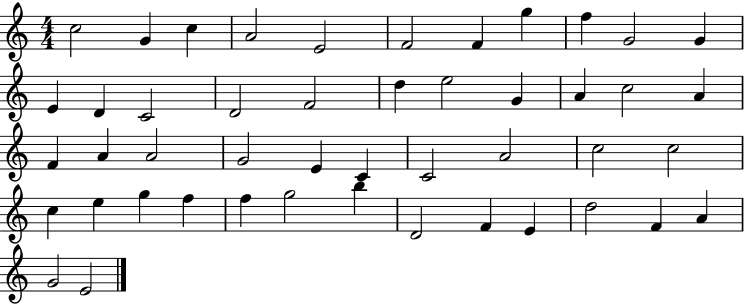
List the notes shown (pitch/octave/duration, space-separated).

C5/h G4/q C5/q A4/h E4/h F4/h F4/q G5/q F5/q G4/h G4/q E4/q D4/q C4/h D4/h F4/h D5/q E5/h G4/q A4/q C5/h A4/q F4/q A4/q A4/h G4/h E4/q C4/q C4/h A4/h C5/h C5/h C5/q E5/q G5/q F5/q F5/q G5/h B5/q D4/h F4/q E4/q D5/h F4/q A4/q G4/h E4/h